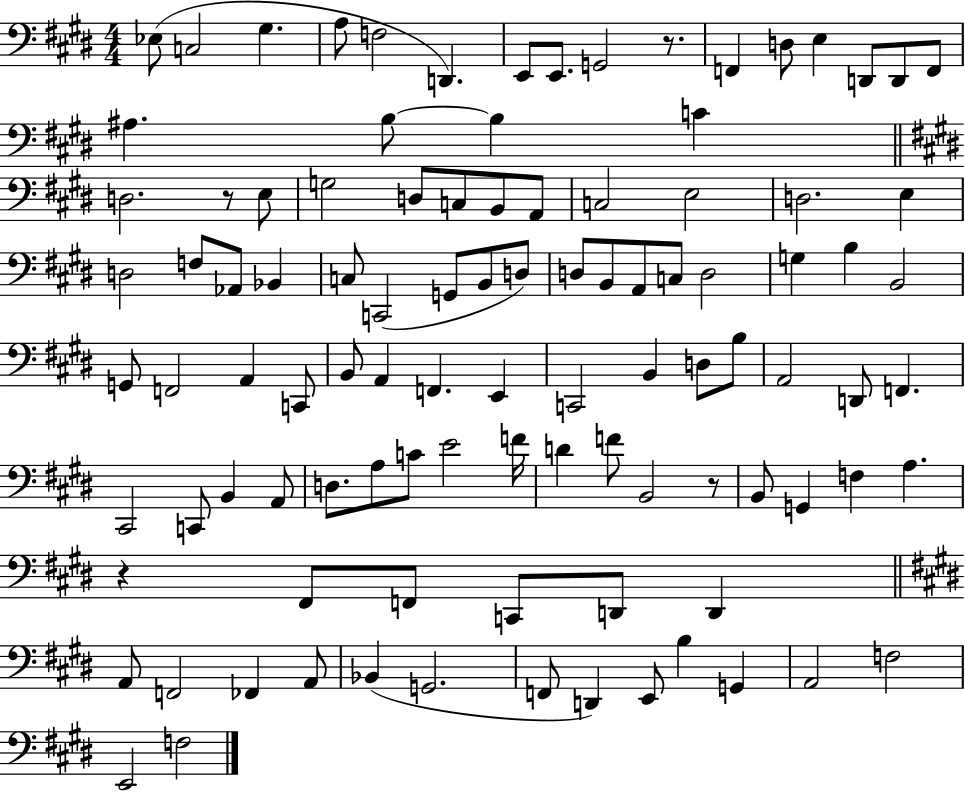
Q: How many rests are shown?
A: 4